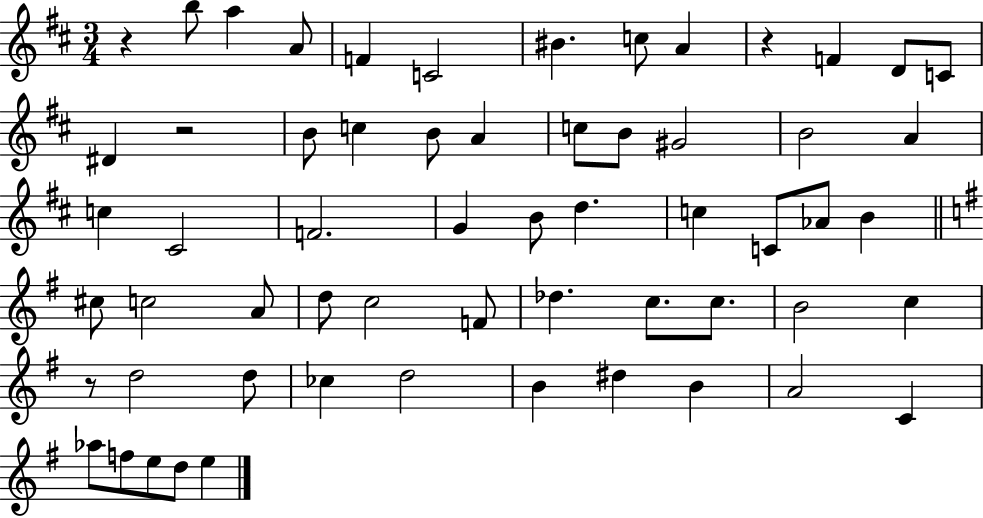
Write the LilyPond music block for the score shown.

{
  \clef treble
  \numericTimeSignature
  \time 3/4
  \key d \major
  r4 b''8 a''4 a'8 | f'4 c'2 | bis'4. c''8 a'4 | r4 f'4 d'8 c'8 | \break dis'4 r2 | b'8 c''4 b'8 a'4 | c''8 b'8 gis'2 | b'2 a'4 | \break c''4 cis'2 | f'2. | g'4 b'8 d''4. | c''4 c'8 aes'8 b'4 | \break \bar "||" \break \key g \major cis''8 c''2 a'8 | d''8 c''2 f'8 | des''4. c''8. c''8. | b'2 c''4 | \break r8 d''2 d''8 | ces''4 d''2 | b'4 dis''4 b'4 | a'2 c'4 | \break aes''8 f''8 e''8 d''8 e''4 | \bar "|."
}